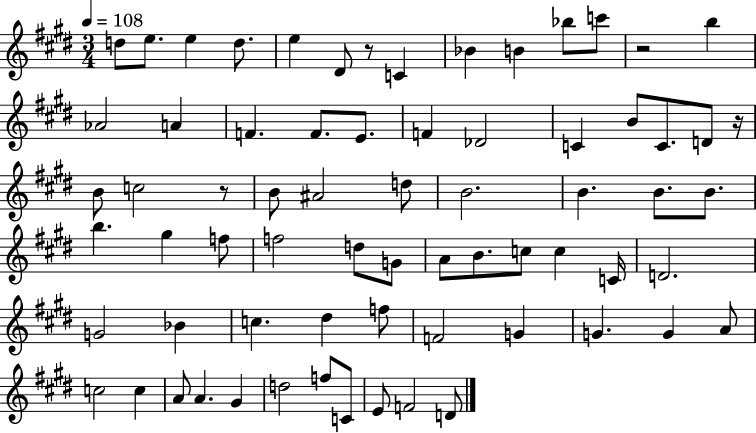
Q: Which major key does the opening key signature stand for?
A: E major